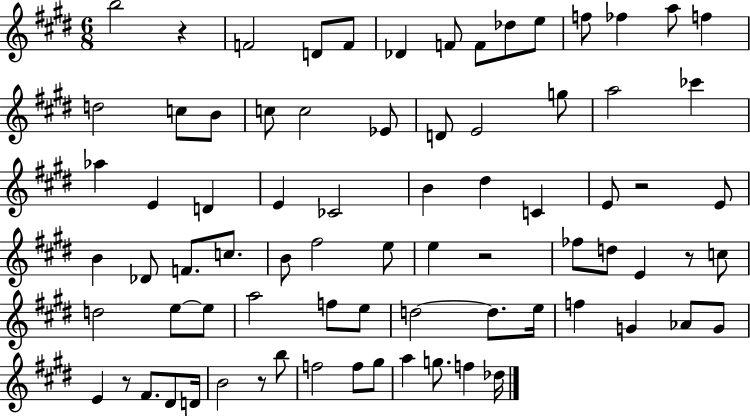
{
  \clef treble
  \numericTimeSignature
  \time 6/8
  \key e \major
  b''2 r4 | f'2 d'8 f'8 | des'4 f'8 f'8 des''8 e''8 | f''8 fes''4 a''8 f''4 | \break d''2 c''8 b'8 | c''8 c''2 ees'8 | d'8 e'2 g''8 | a''2 ces'''4 | \break aes''4 e'4 d'4 | e'4 ces'2 | b'4 dis''4 c'4 | e'8 r2 e'8 | \break b'4 des'8 f'8. c''8. | b'8 fis''2 e''8 | e''4 r2 | fes''8 d''8 e'4 r8 c''8 | \break d''2 e''8~ e''8 | a''2 f''8 e''8 | d''2~ d''8. e''16 | f''4 g'4 aes'8 g'8 | \break e'4 r8 fis'8. dis'8 d'16 | b'2 r8 b''8 | f''2 f''8 gis''8 | a''4 g''8. f''4 des''16 | \break \bar "|."
}